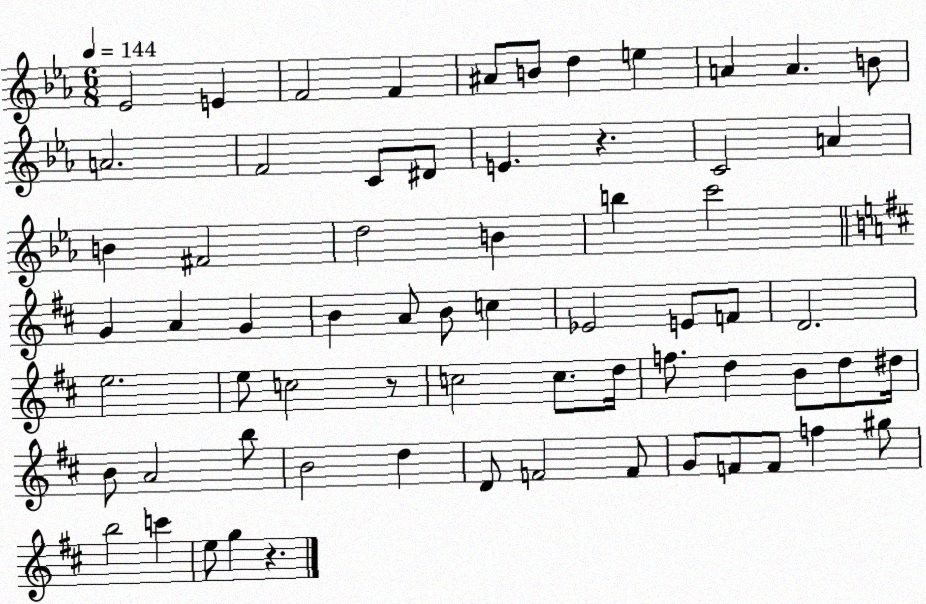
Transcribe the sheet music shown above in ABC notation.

X:1
T:
M:6/8
L:1/8
Q:1/4=144
K:Eb
E4 =E2 | F4 F2 | ^A =B d2 =e2 | =A2 =A3 =B |
=A6 | F4 C ^D | =E3 z3 | C4 =A2 |
=B2 ^F4 | d4 =B2 | =b2 c'4 ||
K:Bm
G2 A2 G2 | B2 A B =c2 | _E4 =E =F | D6 |
e6 | e =c4 z | =c4 =c3/2 d/2 | =f3/2 d2 B d ^d/2 |
B A4 b | B4 d2 | D =F4 =F | G =F =F =f2 ^g |
b4 =c'2 | e g2 z3 |]